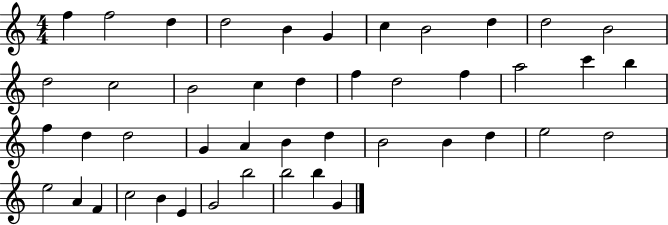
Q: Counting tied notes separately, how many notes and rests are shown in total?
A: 45